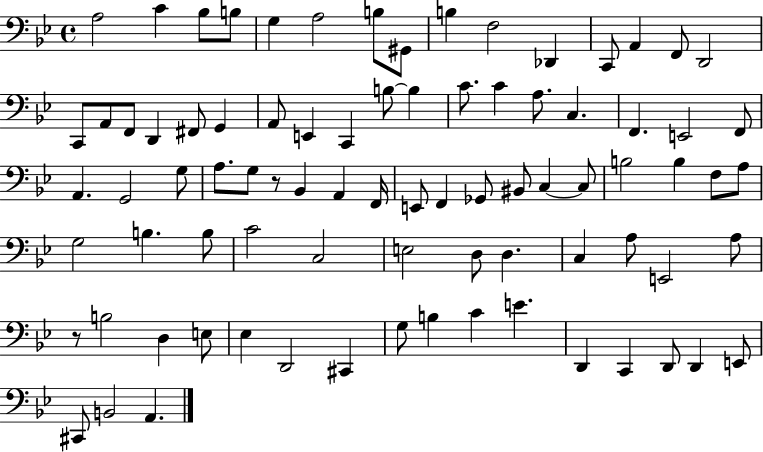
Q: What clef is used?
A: bass